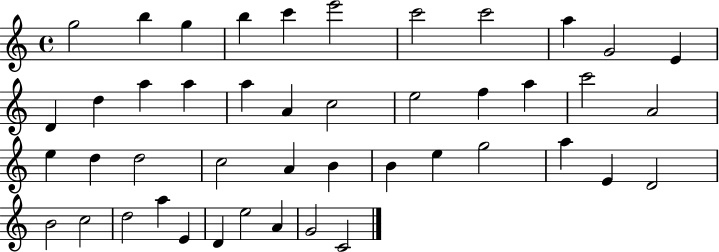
X:1
T:
M:C
L:1/8
K:C
g4 b2 g2 | b2 c'2 e'4 | c'4 c'4 | a2 G4 E2 |
D2 d2 a2 a2 | a2 A2 c4 | e4 f2 a2 | c'4 A4 |
e2 d2 d4 | c4 A2 B2 | B2 e2 g4 | a2 E2 D4 |
B4 c4 | d4 a2 E2 | D2 e4 A2 | G4 C4 |]